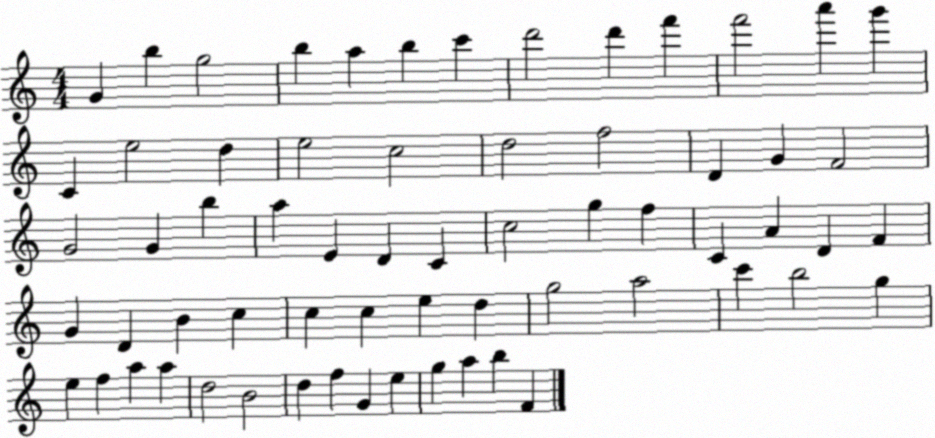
X:1
T:
M:4/4
L:1/8
K:C
G2 b2 g4 | b2 a2 b2 c'2 | d'4 d'2 f'2 | f'4 a'2 g'2 |
C2 e4 d2 | e4 c4 | d4 f4 | D2 G2 F4 |
G4 G2 b2 | a2 E2 D2 C2 | c4 g2 f2 | C2 A2 D2 F2 |
G2 D2 B2 c2 | c2 c2 e2 d2 | g4 a4 | c'2 b4 g2 |
e2 f2 a2 a2 | d4 B4 | d2 f2 G2 e2 | g2 a2 b2 F2 |]